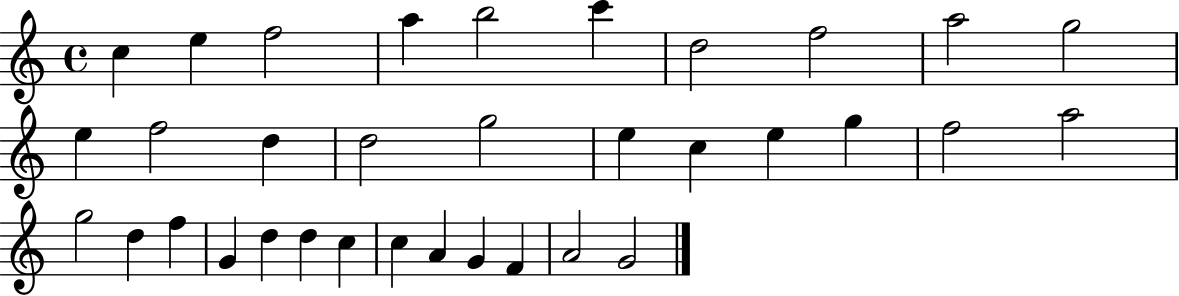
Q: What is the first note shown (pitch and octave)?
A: C5